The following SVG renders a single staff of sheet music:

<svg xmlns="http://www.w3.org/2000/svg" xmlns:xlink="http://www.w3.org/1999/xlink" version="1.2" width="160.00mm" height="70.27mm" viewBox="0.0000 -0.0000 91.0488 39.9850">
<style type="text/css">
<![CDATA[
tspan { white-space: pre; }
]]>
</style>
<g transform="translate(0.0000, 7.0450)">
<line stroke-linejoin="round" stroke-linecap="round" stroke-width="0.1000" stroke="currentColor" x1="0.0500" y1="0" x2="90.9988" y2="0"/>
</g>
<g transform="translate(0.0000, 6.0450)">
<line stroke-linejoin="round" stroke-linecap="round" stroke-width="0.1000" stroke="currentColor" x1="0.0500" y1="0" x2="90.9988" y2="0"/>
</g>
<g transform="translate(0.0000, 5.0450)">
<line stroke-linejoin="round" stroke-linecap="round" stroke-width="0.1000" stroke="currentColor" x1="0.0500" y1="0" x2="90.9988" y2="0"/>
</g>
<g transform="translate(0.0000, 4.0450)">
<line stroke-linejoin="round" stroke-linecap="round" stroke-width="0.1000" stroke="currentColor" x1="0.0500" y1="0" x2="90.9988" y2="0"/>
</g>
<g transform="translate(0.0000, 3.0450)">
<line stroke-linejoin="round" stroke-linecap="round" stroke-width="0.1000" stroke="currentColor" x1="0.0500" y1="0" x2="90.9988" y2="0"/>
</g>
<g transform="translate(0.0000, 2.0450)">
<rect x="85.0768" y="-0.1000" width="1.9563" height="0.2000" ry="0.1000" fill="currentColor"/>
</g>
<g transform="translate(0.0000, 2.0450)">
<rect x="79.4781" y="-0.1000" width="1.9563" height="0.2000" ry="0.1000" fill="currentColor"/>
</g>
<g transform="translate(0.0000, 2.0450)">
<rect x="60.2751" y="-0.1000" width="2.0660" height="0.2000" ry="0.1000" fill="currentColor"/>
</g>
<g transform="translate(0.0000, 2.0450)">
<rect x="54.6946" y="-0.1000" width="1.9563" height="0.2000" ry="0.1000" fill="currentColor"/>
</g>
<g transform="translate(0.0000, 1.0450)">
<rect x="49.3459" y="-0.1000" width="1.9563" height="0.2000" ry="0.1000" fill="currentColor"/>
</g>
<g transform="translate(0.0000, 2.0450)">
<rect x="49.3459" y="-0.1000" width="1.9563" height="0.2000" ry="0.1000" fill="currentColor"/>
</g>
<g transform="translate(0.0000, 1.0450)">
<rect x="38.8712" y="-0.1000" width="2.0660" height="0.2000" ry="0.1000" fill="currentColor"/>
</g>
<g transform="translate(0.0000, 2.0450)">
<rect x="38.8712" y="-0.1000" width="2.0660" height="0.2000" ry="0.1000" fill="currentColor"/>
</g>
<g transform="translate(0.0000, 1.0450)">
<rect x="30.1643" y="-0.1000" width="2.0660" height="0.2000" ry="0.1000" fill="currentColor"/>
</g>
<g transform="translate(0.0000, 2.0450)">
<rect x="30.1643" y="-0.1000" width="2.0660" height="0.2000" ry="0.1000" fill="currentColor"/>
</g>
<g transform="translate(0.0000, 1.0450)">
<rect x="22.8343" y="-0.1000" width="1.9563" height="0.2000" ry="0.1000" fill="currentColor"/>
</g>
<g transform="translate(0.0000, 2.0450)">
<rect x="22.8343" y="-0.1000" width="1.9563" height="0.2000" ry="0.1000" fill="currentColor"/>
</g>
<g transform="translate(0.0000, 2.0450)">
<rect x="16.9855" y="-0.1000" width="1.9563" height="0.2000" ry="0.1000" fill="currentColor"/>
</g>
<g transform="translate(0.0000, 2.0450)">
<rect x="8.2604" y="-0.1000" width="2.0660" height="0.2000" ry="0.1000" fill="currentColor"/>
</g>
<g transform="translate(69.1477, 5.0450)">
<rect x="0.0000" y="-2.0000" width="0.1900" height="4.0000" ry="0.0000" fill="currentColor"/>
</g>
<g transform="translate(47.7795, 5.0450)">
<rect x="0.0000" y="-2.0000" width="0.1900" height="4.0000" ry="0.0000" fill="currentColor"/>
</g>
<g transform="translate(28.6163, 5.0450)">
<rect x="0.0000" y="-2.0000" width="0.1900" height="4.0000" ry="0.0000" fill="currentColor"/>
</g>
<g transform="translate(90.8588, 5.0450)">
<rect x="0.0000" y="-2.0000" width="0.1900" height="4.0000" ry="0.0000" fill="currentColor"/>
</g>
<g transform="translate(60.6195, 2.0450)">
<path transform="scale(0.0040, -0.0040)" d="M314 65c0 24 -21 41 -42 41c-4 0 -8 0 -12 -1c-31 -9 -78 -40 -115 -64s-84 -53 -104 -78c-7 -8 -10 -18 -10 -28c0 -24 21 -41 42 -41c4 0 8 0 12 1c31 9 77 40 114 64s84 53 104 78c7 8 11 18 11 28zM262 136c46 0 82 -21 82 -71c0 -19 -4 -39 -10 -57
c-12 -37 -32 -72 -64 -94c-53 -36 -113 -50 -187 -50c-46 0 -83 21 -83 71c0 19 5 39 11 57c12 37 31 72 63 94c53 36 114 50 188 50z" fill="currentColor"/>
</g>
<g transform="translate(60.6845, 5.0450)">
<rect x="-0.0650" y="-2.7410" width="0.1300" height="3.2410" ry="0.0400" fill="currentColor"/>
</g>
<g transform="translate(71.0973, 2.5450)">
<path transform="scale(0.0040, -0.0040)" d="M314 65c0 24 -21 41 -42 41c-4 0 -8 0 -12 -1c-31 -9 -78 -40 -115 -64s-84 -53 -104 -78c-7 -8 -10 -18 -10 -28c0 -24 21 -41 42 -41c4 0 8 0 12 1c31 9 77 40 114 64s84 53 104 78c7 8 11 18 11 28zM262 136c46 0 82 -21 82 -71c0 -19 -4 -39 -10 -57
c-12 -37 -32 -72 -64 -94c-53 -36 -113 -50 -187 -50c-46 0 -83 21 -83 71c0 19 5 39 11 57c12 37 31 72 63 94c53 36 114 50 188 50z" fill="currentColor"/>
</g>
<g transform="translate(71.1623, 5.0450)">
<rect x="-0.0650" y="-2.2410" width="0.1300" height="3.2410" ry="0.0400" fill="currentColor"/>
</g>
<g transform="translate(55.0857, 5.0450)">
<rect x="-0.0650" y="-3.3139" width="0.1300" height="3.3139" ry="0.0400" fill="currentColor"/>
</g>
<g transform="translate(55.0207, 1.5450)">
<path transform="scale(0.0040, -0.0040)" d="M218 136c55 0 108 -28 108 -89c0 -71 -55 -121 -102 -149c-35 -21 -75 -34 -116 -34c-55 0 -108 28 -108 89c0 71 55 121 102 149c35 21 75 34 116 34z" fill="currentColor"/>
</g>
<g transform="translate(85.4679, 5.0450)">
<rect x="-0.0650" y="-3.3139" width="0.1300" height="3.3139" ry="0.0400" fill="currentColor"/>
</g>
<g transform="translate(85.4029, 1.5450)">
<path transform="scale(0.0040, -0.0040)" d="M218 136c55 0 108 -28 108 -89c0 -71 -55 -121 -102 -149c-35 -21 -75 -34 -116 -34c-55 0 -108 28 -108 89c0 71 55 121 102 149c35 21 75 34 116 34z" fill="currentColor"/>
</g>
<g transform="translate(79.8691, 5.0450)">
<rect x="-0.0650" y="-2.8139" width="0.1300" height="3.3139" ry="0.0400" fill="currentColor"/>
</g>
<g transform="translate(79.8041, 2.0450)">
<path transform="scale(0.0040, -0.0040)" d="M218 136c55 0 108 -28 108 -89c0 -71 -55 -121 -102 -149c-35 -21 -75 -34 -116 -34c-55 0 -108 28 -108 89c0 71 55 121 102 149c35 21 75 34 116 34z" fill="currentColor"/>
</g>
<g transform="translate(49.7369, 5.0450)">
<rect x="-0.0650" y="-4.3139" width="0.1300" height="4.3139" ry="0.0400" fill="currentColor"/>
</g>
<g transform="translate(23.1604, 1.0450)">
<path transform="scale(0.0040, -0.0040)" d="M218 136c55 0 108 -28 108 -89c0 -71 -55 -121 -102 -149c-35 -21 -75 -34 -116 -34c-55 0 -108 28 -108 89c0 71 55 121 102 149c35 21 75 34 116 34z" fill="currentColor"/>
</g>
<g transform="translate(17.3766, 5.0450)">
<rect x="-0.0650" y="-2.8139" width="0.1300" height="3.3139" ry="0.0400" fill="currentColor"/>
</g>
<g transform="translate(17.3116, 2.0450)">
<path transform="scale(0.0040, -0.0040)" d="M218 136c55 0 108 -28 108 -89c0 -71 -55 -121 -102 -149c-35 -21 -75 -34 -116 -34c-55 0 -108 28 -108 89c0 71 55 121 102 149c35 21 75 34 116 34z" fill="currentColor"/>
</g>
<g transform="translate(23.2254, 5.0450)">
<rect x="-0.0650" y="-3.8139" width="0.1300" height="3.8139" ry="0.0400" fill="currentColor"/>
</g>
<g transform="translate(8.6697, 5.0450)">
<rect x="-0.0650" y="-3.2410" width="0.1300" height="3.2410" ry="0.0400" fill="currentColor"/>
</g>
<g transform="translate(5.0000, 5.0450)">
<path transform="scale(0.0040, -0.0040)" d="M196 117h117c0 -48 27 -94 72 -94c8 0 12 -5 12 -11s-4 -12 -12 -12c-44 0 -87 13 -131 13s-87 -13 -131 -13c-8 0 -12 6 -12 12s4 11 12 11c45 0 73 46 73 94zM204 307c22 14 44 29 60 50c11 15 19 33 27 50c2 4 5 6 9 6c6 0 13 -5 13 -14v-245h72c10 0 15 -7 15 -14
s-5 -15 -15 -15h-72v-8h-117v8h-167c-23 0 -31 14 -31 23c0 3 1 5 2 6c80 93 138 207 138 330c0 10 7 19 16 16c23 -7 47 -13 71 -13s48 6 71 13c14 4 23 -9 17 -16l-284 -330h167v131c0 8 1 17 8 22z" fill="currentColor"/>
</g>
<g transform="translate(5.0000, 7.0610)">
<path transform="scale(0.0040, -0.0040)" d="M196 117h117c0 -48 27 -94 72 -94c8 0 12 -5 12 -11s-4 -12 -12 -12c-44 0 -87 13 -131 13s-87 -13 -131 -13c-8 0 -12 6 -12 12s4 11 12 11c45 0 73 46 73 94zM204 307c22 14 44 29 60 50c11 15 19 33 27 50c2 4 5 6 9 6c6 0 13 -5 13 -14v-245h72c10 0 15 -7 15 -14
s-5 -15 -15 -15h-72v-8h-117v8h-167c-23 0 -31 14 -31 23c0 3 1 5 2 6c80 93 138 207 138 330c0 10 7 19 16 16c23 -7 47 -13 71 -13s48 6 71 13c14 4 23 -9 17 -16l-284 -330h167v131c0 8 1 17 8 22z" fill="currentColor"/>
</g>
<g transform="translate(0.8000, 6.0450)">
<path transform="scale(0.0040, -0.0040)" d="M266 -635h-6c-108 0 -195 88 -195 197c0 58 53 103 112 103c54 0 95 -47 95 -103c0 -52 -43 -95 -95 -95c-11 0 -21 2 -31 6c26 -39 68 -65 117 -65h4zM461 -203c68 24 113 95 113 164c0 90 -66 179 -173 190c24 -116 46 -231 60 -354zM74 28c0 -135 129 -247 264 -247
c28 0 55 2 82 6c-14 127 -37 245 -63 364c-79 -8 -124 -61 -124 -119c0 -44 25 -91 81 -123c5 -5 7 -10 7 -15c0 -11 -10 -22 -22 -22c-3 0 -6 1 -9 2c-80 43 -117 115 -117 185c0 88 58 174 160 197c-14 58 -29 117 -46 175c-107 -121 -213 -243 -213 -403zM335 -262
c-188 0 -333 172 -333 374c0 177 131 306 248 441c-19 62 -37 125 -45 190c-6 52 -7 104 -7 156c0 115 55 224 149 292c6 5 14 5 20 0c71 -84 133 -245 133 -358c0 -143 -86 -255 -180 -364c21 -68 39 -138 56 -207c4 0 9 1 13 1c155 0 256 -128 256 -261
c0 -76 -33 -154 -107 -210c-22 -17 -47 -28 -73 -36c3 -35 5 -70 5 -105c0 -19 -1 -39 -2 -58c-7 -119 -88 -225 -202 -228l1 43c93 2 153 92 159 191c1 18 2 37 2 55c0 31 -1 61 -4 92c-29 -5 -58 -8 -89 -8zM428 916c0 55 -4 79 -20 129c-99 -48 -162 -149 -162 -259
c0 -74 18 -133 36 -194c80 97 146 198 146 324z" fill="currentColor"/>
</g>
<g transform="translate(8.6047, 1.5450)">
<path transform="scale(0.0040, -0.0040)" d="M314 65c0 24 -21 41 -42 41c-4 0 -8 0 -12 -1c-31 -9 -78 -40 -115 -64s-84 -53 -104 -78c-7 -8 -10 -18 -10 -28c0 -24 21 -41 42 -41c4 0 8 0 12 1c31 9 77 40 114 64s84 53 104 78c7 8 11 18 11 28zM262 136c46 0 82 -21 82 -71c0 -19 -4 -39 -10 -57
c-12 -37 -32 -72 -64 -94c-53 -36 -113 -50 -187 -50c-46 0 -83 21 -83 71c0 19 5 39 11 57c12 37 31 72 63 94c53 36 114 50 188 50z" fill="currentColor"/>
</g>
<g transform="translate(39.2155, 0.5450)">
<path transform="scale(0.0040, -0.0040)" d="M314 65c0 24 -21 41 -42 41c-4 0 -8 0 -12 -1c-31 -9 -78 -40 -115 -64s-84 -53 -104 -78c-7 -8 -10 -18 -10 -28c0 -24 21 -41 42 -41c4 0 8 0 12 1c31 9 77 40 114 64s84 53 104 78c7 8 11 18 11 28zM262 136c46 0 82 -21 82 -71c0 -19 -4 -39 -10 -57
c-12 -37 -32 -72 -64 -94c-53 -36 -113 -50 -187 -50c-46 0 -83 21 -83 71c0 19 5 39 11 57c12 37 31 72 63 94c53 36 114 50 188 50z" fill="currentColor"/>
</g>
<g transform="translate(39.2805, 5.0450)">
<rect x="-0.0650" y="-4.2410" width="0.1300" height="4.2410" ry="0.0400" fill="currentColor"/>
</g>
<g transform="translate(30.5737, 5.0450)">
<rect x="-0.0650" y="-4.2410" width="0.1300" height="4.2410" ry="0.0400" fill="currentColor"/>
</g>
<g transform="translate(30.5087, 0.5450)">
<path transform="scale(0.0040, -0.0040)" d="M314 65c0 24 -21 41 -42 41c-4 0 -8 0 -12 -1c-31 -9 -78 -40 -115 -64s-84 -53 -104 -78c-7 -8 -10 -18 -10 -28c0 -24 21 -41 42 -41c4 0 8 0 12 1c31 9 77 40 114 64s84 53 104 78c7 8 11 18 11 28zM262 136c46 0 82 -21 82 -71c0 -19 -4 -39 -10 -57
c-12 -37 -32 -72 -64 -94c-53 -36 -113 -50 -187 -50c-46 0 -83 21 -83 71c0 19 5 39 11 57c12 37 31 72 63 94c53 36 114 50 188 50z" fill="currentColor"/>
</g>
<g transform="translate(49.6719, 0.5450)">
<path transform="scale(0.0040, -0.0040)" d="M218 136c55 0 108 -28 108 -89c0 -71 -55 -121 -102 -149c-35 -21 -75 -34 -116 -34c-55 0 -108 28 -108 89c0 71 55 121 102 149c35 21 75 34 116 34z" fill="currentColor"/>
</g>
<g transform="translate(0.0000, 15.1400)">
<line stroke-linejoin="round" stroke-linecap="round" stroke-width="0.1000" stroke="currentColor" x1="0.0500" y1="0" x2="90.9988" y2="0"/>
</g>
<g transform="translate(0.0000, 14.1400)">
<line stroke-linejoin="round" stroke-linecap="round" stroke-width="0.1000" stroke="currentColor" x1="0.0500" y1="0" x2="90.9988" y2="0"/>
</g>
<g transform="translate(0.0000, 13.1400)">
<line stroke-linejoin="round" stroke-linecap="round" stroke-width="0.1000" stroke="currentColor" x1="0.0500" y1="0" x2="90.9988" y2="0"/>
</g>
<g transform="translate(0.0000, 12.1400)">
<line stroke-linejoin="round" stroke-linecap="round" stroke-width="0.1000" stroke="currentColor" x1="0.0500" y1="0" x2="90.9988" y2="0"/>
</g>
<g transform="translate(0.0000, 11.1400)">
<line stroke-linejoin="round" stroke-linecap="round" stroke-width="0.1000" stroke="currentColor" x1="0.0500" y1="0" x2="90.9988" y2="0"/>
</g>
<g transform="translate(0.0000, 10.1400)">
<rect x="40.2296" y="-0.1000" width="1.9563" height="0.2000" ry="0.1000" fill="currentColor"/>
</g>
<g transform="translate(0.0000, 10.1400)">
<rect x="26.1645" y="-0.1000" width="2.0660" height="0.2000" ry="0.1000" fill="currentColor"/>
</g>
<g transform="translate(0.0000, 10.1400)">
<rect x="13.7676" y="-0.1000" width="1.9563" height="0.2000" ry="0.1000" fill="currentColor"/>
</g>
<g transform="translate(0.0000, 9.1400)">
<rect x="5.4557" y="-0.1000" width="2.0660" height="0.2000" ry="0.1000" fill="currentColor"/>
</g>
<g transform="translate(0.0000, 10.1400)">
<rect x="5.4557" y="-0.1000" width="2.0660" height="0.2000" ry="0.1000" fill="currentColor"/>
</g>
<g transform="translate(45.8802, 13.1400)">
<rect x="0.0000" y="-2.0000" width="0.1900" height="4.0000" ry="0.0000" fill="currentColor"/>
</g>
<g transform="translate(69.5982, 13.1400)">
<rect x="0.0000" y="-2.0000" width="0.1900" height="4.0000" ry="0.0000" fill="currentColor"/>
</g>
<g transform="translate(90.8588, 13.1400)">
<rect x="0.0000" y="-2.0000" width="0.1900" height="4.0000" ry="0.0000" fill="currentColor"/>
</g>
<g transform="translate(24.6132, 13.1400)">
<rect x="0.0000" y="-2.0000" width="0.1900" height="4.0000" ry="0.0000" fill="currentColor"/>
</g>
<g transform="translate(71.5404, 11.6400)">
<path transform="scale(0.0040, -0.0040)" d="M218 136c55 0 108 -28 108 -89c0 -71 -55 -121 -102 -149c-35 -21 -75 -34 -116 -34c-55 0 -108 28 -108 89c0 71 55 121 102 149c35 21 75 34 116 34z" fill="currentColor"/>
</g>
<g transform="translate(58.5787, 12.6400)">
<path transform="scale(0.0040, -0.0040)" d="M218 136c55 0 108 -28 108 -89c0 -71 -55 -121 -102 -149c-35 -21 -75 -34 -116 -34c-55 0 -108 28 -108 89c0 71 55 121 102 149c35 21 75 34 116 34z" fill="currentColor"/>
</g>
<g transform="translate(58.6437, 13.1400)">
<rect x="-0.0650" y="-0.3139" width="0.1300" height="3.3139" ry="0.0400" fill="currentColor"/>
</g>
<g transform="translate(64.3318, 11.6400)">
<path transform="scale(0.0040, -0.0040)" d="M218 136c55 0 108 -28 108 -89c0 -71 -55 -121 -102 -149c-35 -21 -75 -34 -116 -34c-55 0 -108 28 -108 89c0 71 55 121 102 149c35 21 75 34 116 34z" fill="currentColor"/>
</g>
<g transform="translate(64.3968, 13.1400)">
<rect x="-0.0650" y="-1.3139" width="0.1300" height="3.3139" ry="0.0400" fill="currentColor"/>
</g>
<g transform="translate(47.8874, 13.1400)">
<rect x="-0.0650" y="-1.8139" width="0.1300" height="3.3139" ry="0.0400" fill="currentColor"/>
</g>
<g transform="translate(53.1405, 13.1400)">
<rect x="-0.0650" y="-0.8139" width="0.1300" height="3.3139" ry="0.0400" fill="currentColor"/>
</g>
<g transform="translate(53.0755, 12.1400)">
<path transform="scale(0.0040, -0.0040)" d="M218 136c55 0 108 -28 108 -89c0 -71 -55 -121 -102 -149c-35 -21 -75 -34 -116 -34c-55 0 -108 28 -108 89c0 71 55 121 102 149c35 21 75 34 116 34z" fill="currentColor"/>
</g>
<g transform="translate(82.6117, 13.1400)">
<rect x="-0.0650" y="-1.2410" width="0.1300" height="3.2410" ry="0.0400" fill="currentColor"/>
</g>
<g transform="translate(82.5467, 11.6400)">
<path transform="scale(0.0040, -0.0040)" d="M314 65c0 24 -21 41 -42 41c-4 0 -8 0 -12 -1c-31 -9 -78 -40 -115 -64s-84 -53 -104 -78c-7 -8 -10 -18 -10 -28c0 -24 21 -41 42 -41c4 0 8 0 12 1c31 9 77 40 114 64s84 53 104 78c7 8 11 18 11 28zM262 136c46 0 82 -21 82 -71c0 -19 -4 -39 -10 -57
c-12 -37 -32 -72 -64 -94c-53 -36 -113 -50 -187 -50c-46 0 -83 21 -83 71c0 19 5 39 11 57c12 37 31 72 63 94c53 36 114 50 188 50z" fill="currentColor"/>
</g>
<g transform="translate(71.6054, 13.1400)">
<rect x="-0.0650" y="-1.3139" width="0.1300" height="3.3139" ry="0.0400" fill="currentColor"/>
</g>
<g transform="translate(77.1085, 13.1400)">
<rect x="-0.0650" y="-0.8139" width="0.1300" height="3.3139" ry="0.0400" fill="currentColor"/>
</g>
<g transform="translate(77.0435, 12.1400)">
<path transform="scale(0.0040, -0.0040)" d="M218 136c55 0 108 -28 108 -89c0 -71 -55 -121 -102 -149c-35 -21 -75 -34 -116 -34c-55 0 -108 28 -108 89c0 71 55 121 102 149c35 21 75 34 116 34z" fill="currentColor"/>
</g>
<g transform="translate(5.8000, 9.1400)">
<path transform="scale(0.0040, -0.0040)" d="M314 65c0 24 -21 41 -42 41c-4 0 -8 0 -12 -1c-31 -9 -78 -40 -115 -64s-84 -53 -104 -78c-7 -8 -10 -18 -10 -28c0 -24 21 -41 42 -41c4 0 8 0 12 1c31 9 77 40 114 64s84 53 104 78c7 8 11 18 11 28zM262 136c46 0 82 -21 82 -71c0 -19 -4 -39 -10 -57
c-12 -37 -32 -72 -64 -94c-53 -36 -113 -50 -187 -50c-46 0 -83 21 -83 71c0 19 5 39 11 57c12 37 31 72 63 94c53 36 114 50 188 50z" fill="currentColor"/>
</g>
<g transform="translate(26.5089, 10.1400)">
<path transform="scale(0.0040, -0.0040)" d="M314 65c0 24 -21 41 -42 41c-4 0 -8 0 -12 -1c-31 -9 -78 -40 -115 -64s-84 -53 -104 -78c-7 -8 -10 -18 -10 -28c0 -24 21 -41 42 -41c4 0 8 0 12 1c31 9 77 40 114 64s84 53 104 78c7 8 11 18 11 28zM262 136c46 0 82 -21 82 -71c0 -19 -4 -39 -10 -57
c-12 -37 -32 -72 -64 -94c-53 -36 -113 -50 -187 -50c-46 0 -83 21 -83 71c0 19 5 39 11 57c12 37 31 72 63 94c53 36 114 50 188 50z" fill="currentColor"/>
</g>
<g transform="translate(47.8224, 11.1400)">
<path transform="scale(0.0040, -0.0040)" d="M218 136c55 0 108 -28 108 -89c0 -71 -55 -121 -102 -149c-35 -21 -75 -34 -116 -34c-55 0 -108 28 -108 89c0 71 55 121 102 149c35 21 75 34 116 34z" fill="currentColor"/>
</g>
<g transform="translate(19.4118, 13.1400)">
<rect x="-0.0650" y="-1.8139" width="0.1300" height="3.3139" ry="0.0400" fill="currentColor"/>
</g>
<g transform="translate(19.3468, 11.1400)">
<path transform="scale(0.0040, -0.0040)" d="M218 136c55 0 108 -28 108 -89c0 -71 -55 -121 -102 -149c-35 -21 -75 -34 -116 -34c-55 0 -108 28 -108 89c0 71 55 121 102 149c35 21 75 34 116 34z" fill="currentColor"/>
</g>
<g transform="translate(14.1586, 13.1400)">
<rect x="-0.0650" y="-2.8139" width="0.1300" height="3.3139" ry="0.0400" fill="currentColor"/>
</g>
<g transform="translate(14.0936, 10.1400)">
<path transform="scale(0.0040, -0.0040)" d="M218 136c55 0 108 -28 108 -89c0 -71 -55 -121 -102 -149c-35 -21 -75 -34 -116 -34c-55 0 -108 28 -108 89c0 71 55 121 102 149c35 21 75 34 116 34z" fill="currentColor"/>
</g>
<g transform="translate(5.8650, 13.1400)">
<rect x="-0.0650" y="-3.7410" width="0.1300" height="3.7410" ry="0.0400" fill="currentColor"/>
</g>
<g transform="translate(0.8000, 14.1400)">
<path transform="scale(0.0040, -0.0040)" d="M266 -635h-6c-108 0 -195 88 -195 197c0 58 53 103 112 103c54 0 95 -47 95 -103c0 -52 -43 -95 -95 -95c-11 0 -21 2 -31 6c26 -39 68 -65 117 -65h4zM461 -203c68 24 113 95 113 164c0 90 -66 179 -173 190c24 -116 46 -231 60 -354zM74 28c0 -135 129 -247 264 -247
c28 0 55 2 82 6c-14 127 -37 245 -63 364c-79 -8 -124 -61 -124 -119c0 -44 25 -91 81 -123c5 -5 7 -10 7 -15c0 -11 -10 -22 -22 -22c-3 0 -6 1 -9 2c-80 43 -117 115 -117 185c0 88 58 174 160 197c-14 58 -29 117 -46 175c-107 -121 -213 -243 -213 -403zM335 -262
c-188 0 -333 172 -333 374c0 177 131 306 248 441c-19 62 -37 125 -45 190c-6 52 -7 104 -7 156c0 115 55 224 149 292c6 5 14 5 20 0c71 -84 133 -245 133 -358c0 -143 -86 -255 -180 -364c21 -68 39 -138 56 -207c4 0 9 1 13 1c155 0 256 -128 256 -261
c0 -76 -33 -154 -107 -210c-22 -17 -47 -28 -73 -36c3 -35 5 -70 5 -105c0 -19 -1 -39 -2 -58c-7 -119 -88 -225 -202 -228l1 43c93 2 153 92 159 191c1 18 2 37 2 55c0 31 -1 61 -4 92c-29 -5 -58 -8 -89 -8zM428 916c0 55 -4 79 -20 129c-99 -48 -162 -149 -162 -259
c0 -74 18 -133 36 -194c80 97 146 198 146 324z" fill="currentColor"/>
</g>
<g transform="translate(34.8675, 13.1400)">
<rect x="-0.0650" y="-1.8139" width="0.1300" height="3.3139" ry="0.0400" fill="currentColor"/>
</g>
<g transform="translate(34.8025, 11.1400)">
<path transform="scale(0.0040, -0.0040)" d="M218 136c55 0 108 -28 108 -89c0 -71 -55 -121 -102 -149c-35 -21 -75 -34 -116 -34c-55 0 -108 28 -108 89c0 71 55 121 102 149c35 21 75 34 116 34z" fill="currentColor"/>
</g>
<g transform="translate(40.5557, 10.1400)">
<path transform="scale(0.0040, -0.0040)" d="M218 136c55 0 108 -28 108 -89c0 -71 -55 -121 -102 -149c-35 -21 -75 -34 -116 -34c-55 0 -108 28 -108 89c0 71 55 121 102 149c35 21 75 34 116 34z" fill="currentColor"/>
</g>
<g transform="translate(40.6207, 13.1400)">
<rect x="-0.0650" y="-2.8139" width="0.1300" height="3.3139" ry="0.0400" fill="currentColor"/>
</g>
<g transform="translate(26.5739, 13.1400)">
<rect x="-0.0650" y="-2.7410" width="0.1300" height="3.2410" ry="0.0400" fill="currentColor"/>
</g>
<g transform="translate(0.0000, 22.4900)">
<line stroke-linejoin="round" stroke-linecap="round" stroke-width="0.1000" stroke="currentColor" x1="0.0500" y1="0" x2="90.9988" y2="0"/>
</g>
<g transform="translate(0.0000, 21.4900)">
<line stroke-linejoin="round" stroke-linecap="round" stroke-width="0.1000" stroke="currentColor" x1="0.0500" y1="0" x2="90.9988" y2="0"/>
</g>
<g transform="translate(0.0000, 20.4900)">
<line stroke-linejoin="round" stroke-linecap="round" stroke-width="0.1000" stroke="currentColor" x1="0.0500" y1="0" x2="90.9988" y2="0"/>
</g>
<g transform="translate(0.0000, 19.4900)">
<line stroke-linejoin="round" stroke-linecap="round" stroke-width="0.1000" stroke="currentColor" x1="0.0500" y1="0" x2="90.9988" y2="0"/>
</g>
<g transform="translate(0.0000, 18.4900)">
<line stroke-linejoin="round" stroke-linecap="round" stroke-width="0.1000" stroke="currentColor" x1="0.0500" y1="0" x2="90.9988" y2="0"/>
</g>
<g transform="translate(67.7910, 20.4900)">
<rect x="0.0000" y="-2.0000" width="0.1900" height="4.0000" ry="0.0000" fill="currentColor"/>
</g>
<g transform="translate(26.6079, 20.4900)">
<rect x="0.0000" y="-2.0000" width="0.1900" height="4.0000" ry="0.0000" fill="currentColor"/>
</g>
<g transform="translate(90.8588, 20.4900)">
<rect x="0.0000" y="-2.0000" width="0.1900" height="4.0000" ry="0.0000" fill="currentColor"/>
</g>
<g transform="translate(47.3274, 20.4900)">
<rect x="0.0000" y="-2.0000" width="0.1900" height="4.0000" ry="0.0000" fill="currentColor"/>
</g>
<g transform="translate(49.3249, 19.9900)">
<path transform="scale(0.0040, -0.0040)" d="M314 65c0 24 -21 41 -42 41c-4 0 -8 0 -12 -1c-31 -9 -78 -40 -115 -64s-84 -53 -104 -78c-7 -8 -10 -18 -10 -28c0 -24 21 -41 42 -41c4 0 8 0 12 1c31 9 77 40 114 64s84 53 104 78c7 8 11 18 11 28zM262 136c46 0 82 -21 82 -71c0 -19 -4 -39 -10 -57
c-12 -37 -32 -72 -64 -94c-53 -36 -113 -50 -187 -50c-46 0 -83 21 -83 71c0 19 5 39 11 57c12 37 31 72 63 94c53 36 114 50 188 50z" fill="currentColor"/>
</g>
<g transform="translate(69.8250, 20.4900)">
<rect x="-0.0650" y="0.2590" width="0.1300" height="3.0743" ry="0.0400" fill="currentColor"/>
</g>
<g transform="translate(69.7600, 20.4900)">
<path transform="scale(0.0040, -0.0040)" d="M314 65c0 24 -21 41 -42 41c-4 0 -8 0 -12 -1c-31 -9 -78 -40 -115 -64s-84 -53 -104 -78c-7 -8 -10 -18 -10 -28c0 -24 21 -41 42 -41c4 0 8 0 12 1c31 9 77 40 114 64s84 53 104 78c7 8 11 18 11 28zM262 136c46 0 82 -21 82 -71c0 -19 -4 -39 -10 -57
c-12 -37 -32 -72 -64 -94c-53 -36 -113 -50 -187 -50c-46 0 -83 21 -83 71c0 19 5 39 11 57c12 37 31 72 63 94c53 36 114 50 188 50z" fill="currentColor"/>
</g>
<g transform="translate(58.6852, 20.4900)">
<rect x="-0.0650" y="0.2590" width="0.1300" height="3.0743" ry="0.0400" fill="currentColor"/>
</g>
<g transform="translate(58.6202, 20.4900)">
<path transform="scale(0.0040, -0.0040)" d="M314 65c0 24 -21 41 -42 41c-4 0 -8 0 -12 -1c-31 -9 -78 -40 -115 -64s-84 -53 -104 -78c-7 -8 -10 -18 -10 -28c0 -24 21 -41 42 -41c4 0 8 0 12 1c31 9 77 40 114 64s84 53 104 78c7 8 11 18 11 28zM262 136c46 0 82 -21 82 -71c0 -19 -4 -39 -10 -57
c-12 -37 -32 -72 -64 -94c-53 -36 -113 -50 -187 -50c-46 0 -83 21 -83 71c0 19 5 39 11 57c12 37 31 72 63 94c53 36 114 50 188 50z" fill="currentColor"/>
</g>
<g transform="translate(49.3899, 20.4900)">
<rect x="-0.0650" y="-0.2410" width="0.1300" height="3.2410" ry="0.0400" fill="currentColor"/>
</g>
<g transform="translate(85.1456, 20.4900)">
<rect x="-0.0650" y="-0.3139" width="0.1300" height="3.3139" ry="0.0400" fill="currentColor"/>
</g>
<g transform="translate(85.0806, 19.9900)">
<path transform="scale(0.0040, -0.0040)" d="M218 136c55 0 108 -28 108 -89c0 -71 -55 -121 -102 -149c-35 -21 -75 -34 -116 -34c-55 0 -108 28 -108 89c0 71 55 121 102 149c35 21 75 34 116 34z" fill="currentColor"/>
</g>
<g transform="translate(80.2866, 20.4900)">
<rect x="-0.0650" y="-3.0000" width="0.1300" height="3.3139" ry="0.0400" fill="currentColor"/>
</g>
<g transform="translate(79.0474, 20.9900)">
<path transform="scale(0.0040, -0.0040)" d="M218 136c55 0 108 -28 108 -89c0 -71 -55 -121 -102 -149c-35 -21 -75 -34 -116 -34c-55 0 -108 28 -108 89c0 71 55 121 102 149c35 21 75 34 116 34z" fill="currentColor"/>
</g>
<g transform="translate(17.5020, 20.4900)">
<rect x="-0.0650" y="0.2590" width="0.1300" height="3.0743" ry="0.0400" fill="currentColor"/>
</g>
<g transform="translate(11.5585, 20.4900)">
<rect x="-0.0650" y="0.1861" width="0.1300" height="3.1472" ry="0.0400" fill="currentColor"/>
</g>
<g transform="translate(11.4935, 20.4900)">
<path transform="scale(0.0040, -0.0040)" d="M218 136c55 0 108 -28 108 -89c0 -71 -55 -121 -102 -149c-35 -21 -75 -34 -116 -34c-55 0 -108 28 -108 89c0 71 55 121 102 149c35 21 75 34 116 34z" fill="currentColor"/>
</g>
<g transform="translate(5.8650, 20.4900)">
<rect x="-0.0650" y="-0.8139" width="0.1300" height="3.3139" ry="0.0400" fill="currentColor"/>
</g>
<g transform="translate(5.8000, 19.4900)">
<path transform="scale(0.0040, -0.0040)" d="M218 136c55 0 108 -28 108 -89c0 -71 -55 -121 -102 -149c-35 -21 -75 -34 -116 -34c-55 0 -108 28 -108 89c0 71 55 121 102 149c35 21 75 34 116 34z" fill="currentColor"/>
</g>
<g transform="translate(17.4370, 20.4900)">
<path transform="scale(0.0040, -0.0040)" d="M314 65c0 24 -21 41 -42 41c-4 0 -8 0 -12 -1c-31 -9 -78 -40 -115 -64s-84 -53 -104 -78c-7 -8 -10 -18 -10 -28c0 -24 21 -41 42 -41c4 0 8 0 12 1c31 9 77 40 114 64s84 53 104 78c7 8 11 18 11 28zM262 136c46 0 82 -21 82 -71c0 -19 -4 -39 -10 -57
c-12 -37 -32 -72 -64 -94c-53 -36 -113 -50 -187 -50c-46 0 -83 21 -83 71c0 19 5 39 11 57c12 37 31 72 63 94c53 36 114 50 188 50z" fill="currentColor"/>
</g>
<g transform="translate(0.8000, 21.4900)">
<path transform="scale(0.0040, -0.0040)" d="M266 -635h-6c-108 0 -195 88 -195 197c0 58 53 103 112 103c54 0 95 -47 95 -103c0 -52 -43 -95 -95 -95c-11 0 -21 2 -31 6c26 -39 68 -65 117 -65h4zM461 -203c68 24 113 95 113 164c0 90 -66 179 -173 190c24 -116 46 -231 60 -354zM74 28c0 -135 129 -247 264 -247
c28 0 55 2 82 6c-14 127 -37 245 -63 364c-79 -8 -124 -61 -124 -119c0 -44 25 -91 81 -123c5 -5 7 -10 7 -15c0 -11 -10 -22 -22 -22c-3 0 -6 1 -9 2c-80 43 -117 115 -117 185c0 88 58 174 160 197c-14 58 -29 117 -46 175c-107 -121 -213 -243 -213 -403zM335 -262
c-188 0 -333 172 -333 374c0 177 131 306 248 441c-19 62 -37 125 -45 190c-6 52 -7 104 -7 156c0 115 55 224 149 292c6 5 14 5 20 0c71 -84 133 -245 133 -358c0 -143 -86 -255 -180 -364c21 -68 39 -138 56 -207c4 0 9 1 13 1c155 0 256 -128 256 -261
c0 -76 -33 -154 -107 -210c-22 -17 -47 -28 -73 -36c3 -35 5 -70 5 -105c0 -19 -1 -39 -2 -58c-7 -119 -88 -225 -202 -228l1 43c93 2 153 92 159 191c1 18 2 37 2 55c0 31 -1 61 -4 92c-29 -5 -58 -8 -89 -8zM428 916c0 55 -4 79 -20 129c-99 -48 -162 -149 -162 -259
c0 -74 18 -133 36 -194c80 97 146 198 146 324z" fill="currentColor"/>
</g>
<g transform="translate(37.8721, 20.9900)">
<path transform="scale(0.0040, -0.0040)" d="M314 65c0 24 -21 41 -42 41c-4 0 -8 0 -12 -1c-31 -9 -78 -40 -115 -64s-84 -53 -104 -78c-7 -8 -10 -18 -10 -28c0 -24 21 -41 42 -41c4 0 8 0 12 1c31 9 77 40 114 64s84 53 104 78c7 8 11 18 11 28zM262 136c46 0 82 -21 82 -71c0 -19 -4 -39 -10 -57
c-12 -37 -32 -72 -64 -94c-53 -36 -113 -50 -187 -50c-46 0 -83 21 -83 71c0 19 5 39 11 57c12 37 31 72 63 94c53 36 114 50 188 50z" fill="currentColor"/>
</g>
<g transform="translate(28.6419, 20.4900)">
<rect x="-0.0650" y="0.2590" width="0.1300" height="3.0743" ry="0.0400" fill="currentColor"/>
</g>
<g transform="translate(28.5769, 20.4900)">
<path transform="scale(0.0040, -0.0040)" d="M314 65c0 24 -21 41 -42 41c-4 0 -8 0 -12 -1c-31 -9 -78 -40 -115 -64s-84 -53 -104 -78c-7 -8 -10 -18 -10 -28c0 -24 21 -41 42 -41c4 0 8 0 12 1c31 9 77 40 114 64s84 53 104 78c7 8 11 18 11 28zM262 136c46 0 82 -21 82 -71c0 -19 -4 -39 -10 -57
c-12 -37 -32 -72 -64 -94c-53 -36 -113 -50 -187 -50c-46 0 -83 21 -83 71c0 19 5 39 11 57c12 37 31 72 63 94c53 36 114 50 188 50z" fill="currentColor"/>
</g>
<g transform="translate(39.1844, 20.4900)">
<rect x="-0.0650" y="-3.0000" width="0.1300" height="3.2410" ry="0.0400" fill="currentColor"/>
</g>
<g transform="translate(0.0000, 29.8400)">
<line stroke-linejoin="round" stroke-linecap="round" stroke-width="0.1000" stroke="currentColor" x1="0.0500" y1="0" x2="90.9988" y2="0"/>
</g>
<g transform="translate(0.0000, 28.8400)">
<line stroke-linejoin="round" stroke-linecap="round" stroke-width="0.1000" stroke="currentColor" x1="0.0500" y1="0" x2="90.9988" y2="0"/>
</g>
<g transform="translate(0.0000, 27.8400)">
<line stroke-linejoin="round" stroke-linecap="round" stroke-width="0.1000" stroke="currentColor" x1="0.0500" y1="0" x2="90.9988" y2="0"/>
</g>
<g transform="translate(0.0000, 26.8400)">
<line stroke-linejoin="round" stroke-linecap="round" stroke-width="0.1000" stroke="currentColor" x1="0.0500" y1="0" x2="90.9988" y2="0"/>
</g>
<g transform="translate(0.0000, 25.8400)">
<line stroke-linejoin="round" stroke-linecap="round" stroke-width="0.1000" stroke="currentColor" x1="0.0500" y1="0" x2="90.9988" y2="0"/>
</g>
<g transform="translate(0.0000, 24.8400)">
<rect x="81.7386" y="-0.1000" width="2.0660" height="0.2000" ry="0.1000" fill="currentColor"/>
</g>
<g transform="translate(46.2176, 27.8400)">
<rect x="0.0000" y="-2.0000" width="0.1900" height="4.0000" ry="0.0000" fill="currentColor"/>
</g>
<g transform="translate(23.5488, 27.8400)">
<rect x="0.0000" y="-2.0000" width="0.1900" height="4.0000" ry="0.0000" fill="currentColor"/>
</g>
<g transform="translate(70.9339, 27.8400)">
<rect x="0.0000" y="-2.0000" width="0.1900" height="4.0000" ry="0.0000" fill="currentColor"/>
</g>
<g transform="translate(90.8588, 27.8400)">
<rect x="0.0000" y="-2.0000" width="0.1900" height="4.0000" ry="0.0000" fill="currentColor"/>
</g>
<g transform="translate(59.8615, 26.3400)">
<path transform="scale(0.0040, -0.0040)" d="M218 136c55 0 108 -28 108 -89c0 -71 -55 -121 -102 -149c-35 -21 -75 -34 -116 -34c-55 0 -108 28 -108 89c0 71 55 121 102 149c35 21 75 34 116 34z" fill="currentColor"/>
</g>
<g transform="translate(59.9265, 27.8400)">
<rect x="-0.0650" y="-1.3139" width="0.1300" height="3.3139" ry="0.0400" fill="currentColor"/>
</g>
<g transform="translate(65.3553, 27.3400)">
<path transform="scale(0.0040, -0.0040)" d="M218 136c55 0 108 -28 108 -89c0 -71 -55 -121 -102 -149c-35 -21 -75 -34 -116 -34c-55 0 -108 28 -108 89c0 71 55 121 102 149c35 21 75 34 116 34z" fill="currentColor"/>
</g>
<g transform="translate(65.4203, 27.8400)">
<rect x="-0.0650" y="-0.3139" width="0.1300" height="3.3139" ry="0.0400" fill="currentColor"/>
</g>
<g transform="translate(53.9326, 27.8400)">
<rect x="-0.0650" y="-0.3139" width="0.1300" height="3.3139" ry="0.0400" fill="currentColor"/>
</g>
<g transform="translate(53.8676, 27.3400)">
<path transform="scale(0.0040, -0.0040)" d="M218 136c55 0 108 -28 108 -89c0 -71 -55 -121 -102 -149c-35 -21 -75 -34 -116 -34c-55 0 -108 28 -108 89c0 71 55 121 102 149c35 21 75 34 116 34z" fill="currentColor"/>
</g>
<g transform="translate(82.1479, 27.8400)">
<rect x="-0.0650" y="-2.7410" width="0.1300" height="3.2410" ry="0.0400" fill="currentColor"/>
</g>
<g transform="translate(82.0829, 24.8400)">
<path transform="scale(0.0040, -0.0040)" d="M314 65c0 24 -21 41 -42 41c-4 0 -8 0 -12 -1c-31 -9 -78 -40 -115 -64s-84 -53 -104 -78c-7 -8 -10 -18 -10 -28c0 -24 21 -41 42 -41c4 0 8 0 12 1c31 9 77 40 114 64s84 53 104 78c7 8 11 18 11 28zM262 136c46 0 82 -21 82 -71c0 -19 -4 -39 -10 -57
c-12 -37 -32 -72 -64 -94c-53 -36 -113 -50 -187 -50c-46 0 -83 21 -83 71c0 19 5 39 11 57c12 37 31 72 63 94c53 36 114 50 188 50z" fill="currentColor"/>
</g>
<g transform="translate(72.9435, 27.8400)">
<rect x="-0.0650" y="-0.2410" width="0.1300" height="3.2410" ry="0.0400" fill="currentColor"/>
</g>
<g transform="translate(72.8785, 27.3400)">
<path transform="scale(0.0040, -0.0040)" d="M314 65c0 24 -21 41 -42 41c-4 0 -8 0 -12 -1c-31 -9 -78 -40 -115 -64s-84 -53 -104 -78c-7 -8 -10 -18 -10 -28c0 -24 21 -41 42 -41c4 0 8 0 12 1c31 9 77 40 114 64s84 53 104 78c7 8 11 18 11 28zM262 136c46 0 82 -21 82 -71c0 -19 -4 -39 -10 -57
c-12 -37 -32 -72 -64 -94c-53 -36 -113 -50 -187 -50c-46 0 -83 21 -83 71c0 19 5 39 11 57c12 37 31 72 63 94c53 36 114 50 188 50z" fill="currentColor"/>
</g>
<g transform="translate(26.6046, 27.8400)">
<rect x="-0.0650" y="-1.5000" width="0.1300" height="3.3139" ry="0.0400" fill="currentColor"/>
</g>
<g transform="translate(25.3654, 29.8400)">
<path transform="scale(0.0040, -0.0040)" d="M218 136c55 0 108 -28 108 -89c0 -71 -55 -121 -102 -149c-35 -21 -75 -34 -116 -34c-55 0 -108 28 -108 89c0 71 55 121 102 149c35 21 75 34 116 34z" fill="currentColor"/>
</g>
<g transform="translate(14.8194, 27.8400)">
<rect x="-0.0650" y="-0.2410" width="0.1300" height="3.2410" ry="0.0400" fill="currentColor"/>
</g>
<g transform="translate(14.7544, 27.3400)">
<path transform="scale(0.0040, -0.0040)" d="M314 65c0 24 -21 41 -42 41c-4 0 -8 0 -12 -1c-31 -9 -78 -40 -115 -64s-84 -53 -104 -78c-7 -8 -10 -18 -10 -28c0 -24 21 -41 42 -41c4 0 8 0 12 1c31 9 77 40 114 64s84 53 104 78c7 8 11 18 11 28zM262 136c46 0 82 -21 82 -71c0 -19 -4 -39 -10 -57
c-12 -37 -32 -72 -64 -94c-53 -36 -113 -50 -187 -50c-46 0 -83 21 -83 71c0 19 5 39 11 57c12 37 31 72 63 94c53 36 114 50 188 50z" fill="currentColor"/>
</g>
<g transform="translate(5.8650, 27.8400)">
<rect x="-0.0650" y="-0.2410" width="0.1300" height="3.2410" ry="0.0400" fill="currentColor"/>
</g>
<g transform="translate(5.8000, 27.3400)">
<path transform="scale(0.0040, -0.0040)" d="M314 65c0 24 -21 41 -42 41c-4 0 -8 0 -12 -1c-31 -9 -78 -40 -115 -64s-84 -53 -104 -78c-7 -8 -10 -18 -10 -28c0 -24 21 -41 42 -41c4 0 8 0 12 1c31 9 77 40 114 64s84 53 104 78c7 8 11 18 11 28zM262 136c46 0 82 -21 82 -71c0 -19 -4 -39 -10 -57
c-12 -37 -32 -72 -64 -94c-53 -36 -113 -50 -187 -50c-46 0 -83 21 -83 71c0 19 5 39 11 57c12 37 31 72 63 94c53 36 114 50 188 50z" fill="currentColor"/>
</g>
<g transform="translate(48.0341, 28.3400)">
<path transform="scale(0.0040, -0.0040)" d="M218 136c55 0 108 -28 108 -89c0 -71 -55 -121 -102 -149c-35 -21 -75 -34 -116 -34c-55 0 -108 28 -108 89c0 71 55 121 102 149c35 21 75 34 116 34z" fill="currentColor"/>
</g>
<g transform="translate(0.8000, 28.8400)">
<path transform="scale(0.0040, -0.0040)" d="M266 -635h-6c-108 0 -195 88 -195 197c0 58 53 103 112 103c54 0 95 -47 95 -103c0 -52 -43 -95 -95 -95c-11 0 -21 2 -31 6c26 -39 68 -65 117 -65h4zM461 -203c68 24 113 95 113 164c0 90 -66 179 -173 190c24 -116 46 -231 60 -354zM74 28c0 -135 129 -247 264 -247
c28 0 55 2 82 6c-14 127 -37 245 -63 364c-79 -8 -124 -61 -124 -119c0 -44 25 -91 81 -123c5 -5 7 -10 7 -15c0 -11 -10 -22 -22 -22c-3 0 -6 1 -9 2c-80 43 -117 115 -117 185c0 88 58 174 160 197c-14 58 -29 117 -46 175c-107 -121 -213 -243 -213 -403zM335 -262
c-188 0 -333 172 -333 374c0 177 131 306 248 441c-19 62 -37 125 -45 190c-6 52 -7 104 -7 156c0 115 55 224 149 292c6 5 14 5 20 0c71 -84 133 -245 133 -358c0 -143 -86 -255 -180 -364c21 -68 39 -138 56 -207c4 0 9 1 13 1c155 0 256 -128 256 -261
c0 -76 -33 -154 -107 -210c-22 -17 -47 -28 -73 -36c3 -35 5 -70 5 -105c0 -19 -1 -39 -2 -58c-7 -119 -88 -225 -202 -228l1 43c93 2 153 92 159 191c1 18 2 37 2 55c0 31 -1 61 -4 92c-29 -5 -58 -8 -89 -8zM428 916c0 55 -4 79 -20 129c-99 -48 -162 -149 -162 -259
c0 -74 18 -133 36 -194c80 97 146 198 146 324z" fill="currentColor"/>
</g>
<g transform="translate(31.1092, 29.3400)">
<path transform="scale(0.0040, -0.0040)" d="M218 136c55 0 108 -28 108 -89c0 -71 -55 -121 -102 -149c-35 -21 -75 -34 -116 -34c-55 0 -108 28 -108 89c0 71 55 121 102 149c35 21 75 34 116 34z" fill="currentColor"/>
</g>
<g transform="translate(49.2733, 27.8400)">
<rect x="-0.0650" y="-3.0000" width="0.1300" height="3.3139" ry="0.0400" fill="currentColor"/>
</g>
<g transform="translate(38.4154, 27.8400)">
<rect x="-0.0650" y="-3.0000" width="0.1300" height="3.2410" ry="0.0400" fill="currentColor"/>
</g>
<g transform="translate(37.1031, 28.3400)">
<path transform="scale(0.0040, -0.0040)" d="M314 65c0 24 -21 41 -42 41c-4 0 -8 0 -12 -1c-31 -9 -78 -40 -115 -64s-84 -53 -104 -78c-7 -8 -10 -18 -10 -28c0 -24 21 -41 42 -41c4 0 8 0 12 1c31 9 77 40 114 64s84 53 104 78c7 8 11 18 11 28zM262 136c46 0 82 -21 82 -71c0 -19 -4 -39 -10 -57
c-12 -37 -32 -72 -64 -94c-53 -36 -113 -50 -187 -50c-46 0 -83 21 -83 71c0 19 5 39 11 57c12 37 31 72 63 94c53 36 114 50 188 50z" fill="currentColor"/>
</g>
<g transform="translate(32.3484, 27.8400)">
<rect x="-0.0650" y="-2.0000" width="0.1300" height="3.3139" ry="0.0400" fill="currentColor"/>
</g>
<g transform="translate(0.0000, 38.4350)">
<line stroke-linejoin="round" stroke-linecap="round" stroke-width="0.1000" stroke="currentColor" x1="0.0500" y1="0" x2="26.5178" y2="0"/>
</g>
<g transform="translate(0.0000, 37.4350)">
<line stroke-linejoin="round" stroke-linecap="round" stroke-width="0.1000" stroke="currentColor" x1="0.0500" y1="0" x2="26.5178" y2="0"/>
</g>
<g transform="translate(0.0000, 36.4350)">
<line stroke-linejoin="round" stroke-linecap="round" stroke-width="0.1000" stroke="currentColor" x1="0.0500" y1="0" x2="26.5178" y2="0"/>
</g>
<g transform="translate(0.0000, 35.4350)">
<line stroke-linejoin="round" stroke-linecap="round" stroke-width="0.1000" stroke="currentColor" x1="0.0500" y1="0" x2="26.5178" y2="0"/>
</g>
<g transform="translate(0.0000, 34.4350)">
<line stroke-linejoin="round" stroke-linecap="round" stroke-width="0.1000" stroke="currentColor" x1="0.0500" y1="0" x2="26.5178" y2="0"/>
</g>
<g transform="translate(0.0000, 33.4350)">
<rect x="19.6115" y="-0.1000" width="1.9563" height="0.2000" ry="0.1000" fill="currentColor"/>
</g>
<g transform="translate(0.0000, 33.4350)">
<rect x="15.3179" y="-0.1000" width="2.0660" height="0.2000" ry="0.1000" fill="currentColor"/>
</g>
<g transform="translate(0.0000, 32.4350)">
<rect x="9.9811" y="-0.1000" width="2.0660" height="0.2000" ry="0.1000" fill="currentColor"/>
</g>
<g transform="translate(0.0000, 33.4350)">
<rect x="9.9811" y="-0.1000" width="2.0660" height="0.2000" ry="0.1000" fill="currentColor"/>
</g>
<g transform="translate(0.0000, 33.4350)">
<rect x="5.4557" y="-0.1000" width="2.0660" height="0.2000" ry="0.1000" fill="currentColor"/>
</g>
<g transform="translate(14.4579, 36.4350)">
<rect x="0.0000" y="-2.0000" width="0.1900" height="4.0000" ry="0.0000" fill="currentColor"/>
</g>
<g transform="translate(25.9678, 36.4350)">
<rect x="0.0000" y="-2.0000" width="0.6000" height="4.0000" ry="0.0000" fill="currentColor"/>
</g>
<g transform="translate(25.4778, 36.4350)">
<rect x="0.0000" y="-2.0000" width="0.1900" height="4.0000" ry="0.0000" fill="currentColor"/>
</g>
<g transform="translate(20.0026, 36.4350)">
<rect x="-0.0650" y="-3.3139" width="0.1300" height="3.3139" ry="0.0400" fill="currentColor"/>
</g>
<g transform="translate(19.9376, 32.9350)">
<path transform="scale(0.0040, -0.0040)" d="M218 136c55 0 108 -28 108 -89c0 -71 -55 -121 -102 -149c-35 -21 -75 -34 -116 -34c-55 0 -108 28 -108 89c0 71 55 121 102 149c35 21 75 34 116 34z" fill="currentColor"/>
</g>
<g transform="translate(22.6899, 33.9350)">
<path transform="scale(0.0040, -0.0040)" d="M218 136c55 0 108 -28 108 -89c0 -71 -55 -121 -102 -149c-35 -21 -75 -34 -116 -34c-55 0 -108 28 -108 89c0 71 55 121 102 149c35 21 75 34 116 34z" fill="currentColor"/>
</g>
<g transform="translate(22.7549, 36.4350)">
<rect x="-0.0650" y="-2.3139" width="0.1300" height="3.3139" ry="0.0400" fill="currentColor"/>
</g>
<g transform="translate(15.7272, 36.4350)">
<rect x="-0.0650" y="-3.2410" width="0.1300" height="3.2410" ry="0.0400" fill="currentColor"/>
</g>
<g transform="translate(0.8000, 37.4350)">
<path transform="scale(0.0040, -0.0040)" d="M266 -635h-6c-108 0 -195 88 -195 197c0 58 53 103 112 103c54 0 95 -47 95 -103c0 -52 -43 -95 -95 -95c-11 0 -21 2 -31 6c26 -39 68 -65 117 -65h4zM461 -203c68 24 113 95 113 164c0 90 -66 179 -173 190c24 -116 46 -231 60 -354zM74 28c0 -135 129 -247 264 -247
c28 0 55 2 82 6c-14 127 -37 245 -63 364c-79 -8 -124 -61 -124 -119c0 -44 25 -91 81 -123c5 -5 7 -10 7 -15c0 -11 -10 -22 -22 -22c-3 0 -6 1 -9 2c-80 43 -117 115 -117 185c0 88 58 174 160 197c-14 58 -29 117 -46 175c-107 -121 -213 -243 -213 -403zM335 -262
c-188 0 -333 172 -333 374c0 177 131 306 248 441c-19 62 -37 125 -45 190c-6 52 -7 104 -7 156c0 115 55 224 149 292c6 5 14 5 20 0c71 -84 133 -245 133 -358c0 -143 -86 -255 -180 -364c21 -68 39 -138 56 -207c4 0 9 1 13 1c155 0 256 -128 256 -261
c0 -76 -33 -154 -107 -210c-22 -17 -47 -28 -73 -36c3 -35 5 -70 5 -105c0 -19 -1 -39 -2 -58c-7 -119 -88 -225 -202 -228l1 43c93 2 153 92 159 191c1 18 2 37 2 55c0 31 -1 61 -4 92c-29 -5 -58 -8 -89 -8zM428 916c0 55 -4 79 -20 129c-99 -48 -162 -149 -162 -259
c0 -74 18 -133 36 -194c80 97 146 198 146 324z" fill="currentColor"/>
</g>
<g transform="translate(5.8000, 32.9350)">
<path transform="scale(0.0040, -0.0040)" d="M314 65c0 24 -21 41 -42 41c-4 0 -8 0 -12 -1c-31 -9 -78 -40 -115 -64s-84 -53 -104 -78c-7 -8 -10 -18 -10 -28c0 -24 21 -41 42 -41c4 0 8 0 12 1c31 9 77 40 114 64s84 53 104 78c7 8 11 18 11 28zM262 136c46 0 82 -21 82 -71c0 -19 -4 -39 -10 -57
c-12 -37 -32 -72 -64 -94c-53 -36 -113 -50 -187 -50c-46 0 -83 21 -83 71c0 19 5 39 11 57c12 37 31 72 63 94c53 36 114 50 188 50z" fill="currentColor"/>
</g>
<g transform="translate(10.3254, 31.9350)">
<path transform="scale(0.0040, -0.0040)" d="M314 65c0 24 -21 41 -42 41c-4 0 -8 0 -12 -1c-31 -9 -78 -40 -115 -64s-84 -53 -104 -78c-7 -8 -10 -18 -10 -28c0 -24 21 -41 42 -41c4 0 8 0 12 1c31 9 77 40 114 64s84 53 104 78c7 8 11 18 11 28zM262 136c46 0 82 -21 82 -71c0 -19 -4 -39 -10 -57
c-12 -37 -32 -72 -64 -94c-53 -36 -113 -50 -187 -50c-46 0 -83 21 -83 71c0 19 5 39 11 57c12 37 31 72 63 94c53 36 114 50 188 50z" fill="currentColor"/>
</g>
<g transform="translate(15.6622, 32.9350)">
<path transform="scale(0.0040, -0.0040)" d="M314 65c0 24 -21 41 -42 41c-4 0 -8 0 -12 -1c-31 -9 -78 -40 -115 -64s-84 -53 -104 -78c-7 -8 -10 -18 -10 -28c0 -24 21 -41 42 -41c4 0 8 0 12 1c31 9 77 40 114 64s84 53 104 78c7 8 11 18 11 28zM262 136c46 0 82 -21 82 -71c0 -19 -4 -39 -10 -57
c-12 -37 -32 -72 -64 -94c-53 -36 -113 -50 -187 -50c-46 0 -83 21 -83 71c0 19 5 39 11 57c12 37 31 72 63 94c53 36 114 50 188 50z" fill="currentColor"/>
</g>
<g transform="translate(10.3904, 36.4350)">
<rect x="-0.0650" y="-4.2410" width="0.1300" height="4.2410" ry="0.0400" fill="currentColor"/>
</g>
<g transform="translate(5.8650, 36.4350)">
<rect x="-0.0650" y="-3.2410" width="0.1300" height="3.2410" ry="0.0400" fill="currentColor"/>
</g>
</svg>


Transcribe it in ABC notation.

X:1
T:
M:4/4
L:1/8
K:C
b4 a2 c'2 | d'4 d'4 | d'2 b2 a4 | g4 a2 b2 |
c'4 a2 f2 | a4 f2 a2 | f2 d2 c2 e2 | e2 d2 e4 |
d2 B2 B4 | B4 A4 | c4 B4 | B4 A2 c2 |
c4 c4 | E2 F2 A4 | A2 c2 e2 c2 | c4 a4 |
b4 d'4 | b4 b2 g2 |]